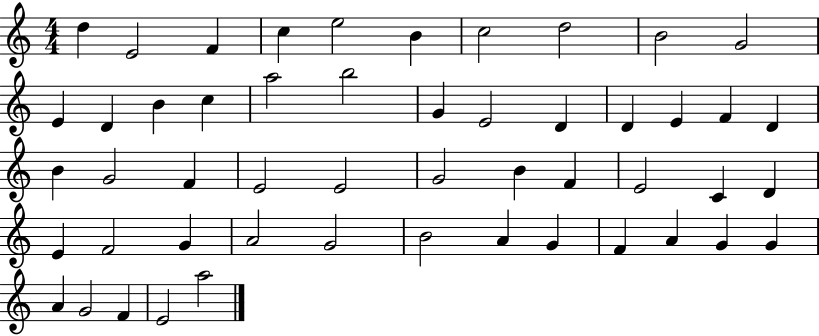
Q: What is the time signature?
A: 4/4